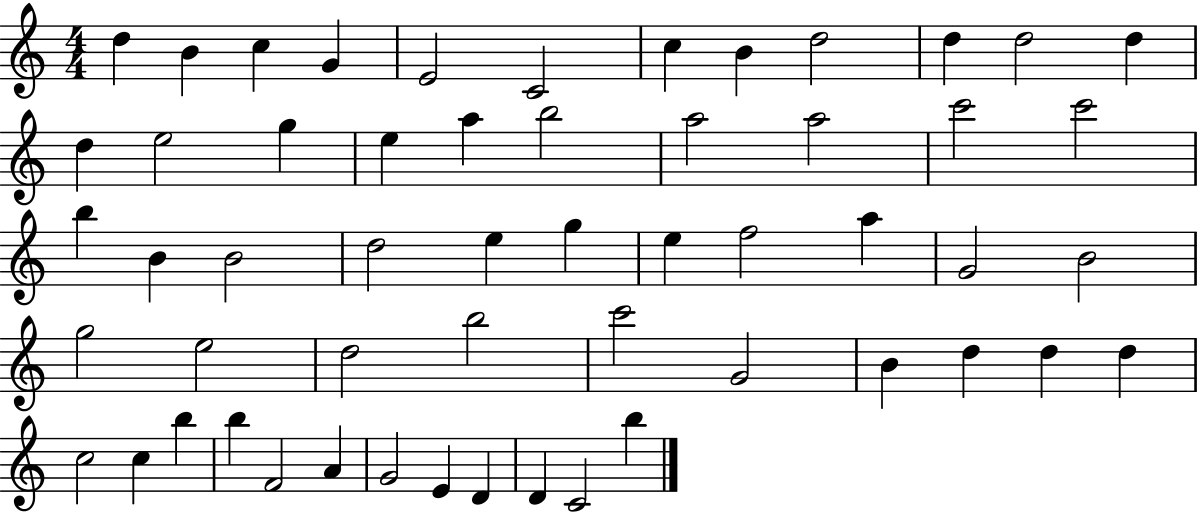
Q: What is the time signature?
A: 4/4